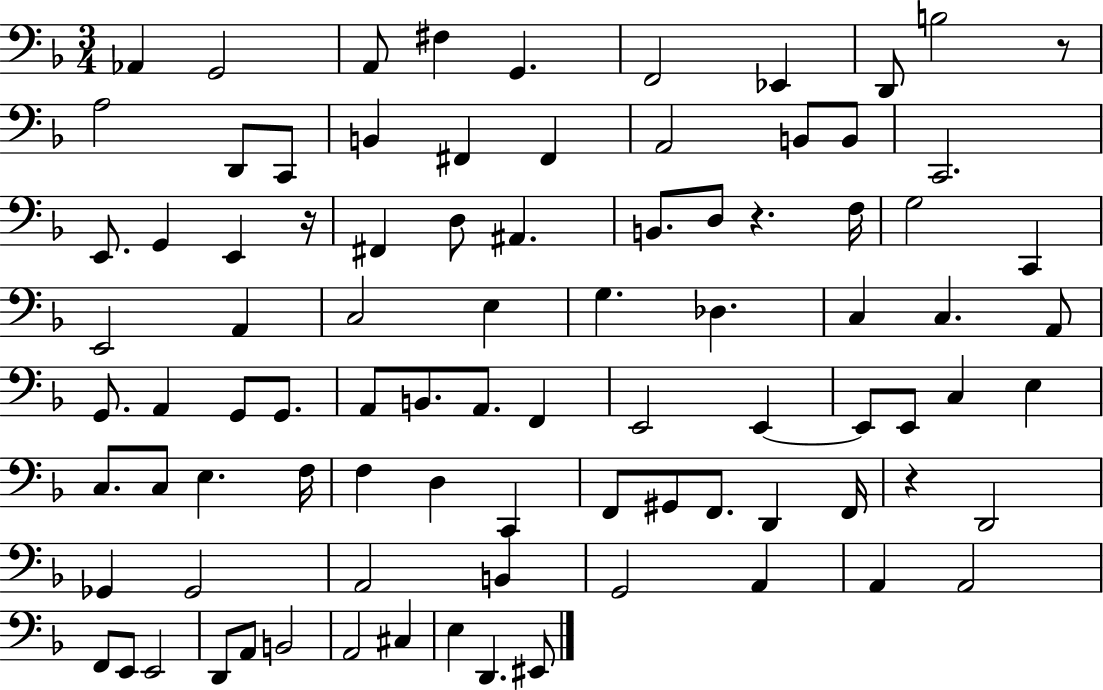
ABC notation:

X:1
T:
M:3/4
L:1/8
K:F clef=bass
_A,,2 G,,4 | A,, ^F,2 G,,3 | F,,4 _E,,2 | D,, =B,4 z |
A,4 D,, C,, | =B,,2 ^F,,2 ^F,,2 | A,,4 =B,, =B,, | C,,6 |
E,,3/2 G,,2 E,,2 z/2 | ^F,,2 D, ^A,,3 | =B,,3/2 D, z3 F,/2 | G,4 C,,2 |
E,,4 A,,2 | C,4 E,2 | G,3 _D,3 | C,2 C,3 A,, |
G,,3/2 A,,2 G,, G,,3/2 | A,, =B,,3/2 A,,3/2 F,,2 | E,,4 E,,2- | E,, E,, C,2 E,2 |
C,3/2 C, E,3 F,/2 | F,2 D,2 C,,2 | F,, ^G,, F,,3/2 D,,2 F,,/2 | z2 D,,4 |
_G,,2 _G,,4 | A,,4 =B,,2 | G,,4 A,,2 | A,,2 A,,4 |
F,, E,, E,,4 | D,, A,, =B,,4 | A,,4 ^C,2 | E,2 D,,3 ^E,, |]